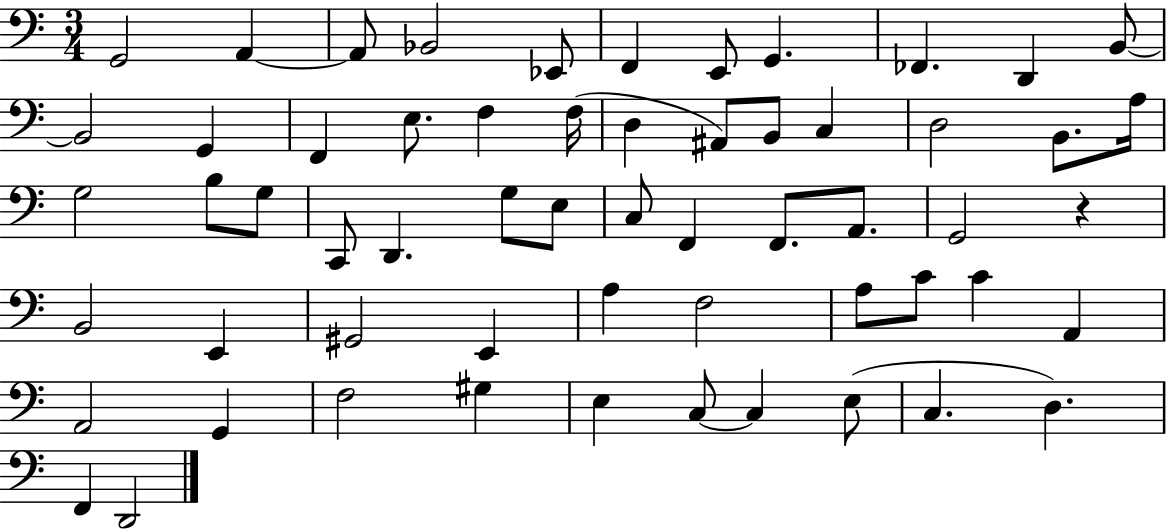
X:1
T:
M:3/4
L:1/8
K:C clef=bass
G,,4 A,,2- | A,, _B,,4 _E,, | F,,2 E,, G,,3 | _F,,3 D,,2 B,,- |
B,,4 G,,2 | F,,2 E,3/2 F,2 (F,/2 | D,2 ^A,,) B,, C,2 | D,4 B,,3/2 A,/2 |
G,4 B, G, | C,, D,,3 G, E, | C, F,,2 F,,3/2 A,,3/2 | G,,4 z2 |
B,,4 E,,2 | ^G,,4 E,,2 | A,2 F,4 | A, C C2 A,,2 |
A,,4 G,,2 | F,4 ^G,2 | E,2 C,- C,2 (E, | C,3 D,3) |
F,,2 D,,4 |]